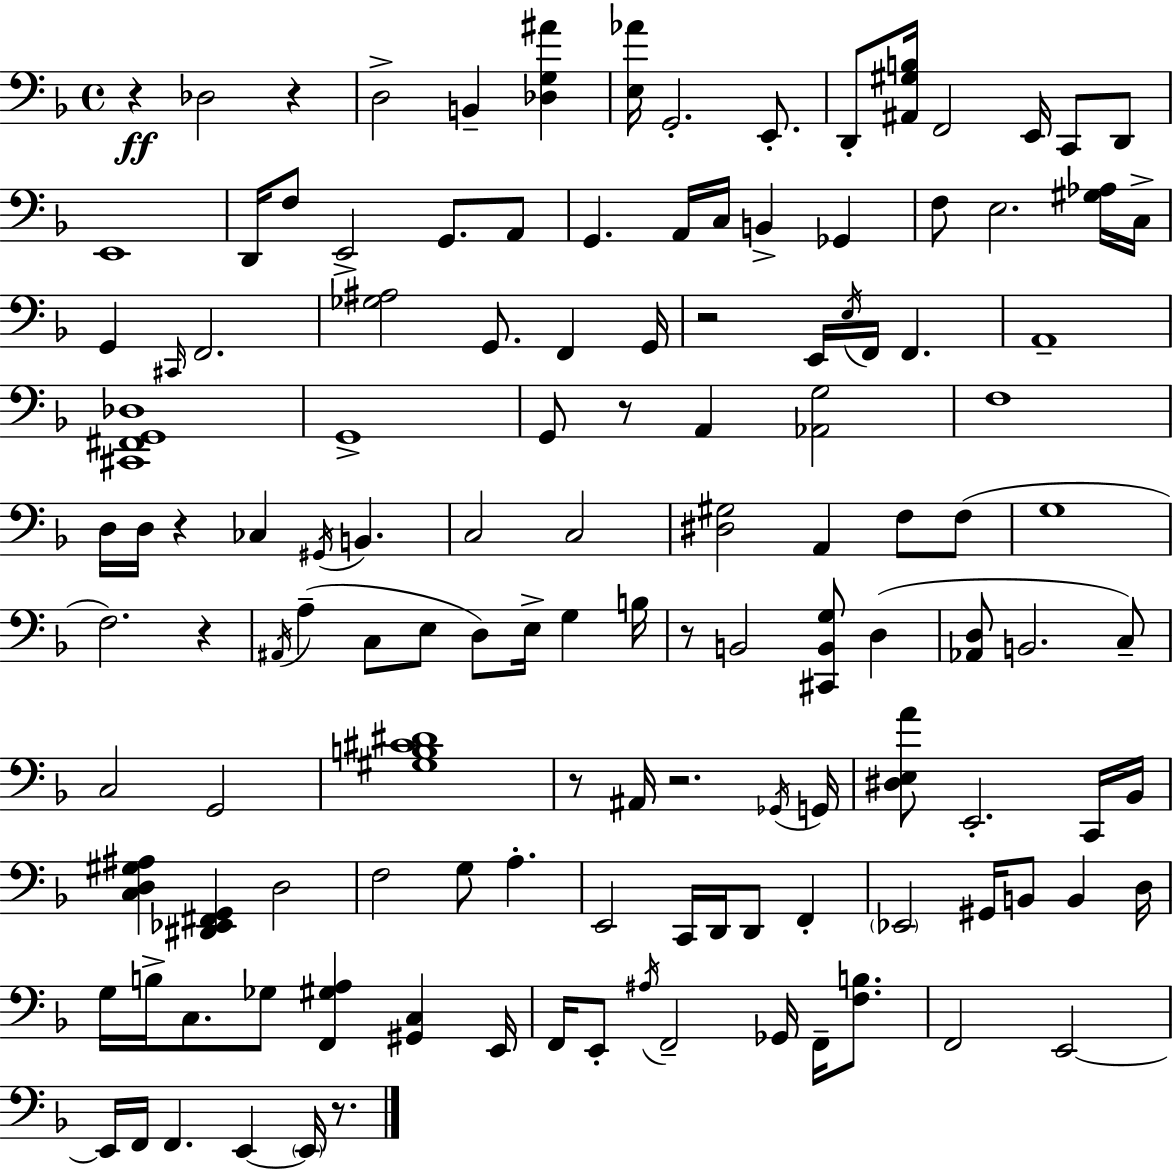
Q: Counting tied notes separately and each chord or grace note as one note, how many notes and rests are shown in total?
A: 130